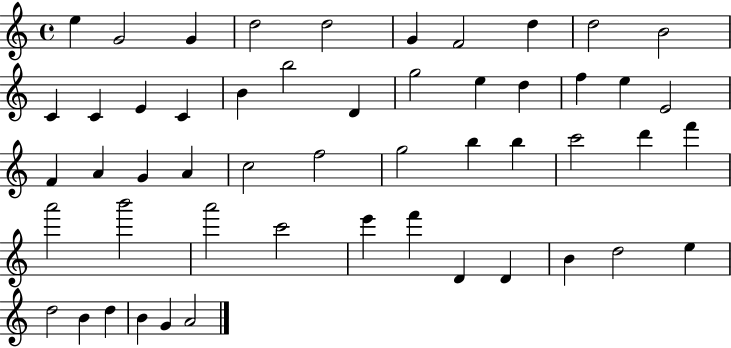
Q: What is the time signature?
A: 4/4